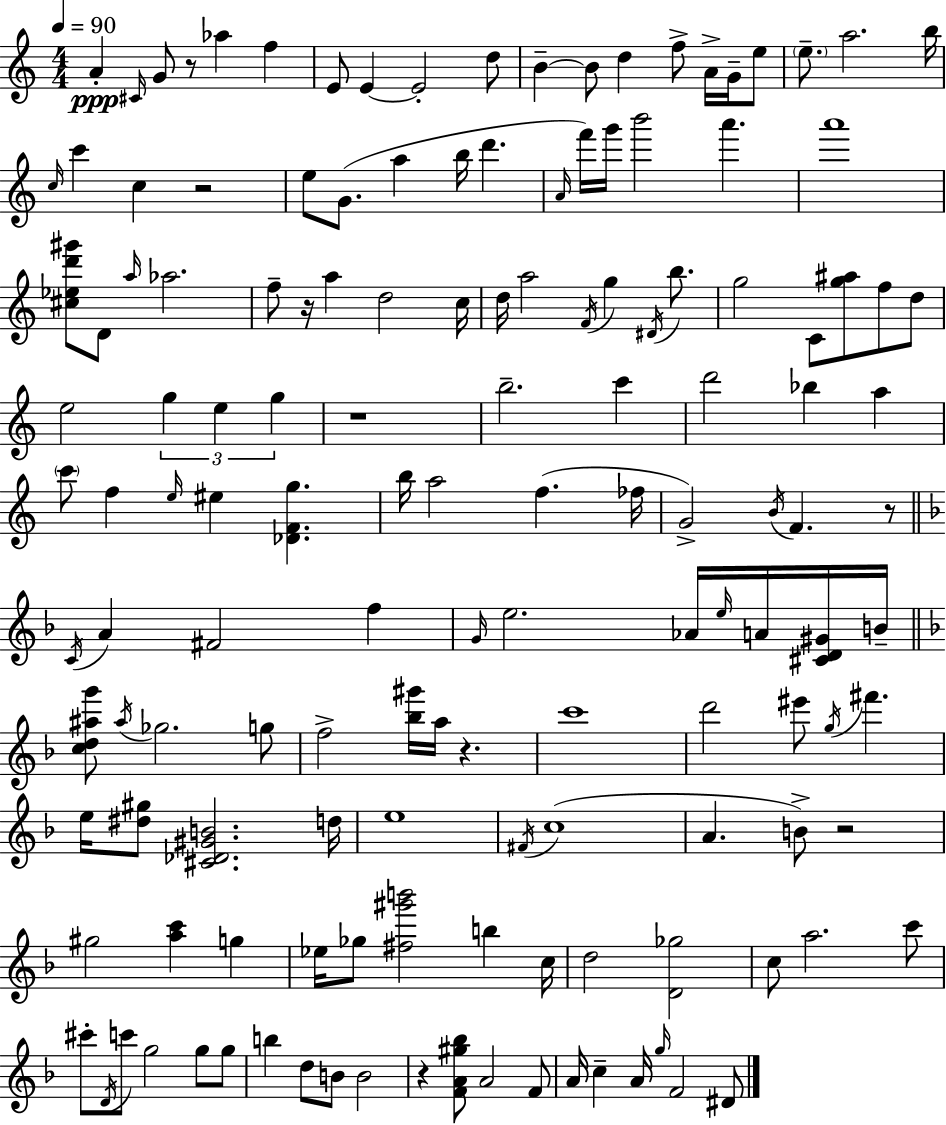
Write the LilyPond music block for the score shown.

{
  \clef treble
  \numericTimeSignature
  \time 4/4
  \key a \minor
  \tempo 4 = 90
  a'4-.\ppp \grace { cis'16 } g'8 r8 aes''4 f''4 | e'8 e'4~ e'2-. d''8 | b'4--~ b'8 d''4 f''8-> a'16-> g'16-- e''8 | \parenthesize e''8.-- a''2. b''16 | \break \grace { c''16 } c'''4 c''4 r2 | e''8 g'8.( a''4 b''16 d'''4. | \grace { a'16 }) f'''16 g'''16 b'''2 a'''4. | a'''1 | \break <cis'' ees'' d''' gis'''>8 d'8 \grace { a''16 } aes''2. | f''8-- r16 a''4 d''2 c''16 | d''16 a''2 \acciaccatura { f'16 } g''4 \acciaccatura { dis'16 } b''8. | g''2 c'8 <g'' ais''>8 f''8 d''8 | \break e''2 \tuplet 3/2 { g''4 e''4 g''4 } | r1 | b''2.-- c'''4 | d'''2 bes''4 a''4 | \break \parenthesize c'''8 f''4 \grace { e''16 } eis''4 <des' f' g''>4. | b''16 a''2 f''4.( fes''16 | g'2->) \acciaccatura { b'16 } f'4. r8 | \bar "||" \break \key d \minor \acciaccatura { c'16 } a'4 fis'2 f''4 | \grace { g'16 } e''2. aes'16 \grace { e''16 } a'16 <cis' d' gis'>16 b'16-- | \bar "||" \break \key f \major <c'' d'' ais'' g'''>8 \acciaccatura { ais''16 } ges''2. g''8 | f''2-> <bes'' gis'''>16 a''16 r4. | c'''1 | d'''2 eis'''8 \acciaccatura { g''16 } fis'''4. | \break e''16 <dis'' gis''>8 <cis' des' gis' b'>2. d''16 | e''1 | \acciaccatura { fis'16 } c''1( | a'4. b'8->) r2 | \break gis''2 <a'' c'''>4 g''4 | ees''16 ges''8 <fis'' gis''' b'''>2 b''4 c''16 | d''2 <d' ges''>2 | c''8 a''2. c'''8 | \break cis'''8-. \acciaccatura { d'16 } c'''8 g''2 g''8 g''8 | b''4 d''8 b'8 b'2 | r4 <f' a' gis'' bes''>8 a'2 f'8 | a'16 c''4-- a'16 \grace { g''16 } f'2 dis'8 | \break \bar "|."
}